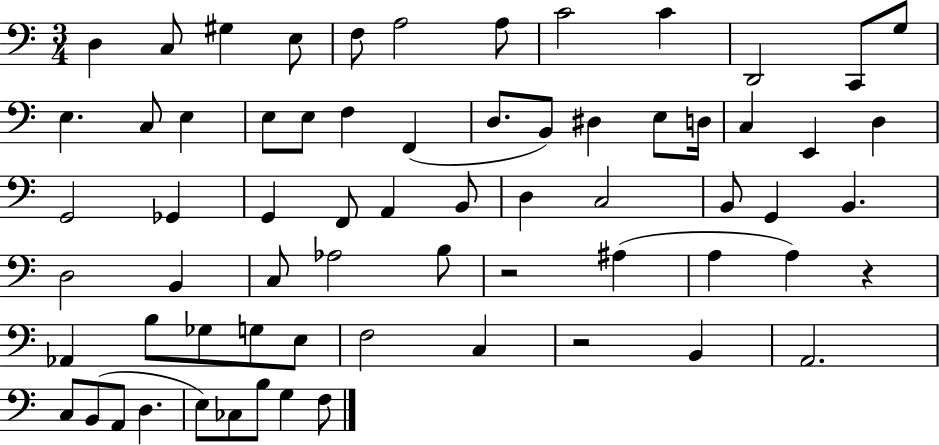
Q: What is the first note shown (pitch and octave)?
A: D3